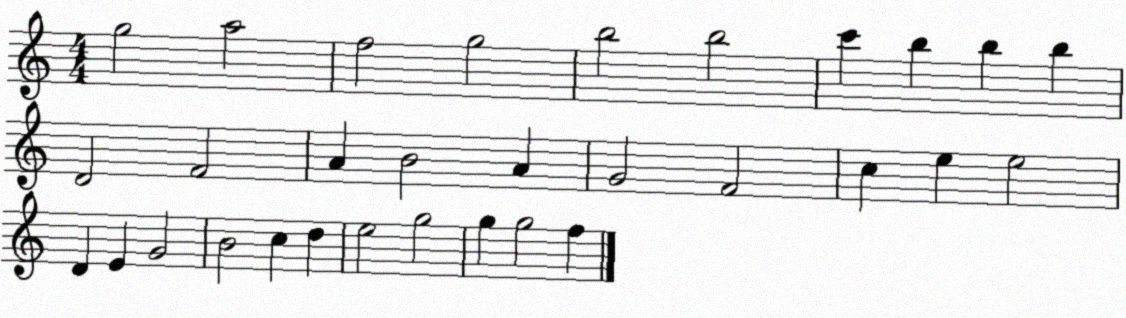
X:1
T:
M:4/4
L:1/8
K:C
g4 a4 | f4 g4 | b4 b4 | c'2 b2 b2 b2 |
D4 F4 | A2 B4 A2 | G4 F4 | c2 e2 e4 |
D2 E2 G4 | B4 c2 d2 | e4 g4 | g2 g4 f2 |]